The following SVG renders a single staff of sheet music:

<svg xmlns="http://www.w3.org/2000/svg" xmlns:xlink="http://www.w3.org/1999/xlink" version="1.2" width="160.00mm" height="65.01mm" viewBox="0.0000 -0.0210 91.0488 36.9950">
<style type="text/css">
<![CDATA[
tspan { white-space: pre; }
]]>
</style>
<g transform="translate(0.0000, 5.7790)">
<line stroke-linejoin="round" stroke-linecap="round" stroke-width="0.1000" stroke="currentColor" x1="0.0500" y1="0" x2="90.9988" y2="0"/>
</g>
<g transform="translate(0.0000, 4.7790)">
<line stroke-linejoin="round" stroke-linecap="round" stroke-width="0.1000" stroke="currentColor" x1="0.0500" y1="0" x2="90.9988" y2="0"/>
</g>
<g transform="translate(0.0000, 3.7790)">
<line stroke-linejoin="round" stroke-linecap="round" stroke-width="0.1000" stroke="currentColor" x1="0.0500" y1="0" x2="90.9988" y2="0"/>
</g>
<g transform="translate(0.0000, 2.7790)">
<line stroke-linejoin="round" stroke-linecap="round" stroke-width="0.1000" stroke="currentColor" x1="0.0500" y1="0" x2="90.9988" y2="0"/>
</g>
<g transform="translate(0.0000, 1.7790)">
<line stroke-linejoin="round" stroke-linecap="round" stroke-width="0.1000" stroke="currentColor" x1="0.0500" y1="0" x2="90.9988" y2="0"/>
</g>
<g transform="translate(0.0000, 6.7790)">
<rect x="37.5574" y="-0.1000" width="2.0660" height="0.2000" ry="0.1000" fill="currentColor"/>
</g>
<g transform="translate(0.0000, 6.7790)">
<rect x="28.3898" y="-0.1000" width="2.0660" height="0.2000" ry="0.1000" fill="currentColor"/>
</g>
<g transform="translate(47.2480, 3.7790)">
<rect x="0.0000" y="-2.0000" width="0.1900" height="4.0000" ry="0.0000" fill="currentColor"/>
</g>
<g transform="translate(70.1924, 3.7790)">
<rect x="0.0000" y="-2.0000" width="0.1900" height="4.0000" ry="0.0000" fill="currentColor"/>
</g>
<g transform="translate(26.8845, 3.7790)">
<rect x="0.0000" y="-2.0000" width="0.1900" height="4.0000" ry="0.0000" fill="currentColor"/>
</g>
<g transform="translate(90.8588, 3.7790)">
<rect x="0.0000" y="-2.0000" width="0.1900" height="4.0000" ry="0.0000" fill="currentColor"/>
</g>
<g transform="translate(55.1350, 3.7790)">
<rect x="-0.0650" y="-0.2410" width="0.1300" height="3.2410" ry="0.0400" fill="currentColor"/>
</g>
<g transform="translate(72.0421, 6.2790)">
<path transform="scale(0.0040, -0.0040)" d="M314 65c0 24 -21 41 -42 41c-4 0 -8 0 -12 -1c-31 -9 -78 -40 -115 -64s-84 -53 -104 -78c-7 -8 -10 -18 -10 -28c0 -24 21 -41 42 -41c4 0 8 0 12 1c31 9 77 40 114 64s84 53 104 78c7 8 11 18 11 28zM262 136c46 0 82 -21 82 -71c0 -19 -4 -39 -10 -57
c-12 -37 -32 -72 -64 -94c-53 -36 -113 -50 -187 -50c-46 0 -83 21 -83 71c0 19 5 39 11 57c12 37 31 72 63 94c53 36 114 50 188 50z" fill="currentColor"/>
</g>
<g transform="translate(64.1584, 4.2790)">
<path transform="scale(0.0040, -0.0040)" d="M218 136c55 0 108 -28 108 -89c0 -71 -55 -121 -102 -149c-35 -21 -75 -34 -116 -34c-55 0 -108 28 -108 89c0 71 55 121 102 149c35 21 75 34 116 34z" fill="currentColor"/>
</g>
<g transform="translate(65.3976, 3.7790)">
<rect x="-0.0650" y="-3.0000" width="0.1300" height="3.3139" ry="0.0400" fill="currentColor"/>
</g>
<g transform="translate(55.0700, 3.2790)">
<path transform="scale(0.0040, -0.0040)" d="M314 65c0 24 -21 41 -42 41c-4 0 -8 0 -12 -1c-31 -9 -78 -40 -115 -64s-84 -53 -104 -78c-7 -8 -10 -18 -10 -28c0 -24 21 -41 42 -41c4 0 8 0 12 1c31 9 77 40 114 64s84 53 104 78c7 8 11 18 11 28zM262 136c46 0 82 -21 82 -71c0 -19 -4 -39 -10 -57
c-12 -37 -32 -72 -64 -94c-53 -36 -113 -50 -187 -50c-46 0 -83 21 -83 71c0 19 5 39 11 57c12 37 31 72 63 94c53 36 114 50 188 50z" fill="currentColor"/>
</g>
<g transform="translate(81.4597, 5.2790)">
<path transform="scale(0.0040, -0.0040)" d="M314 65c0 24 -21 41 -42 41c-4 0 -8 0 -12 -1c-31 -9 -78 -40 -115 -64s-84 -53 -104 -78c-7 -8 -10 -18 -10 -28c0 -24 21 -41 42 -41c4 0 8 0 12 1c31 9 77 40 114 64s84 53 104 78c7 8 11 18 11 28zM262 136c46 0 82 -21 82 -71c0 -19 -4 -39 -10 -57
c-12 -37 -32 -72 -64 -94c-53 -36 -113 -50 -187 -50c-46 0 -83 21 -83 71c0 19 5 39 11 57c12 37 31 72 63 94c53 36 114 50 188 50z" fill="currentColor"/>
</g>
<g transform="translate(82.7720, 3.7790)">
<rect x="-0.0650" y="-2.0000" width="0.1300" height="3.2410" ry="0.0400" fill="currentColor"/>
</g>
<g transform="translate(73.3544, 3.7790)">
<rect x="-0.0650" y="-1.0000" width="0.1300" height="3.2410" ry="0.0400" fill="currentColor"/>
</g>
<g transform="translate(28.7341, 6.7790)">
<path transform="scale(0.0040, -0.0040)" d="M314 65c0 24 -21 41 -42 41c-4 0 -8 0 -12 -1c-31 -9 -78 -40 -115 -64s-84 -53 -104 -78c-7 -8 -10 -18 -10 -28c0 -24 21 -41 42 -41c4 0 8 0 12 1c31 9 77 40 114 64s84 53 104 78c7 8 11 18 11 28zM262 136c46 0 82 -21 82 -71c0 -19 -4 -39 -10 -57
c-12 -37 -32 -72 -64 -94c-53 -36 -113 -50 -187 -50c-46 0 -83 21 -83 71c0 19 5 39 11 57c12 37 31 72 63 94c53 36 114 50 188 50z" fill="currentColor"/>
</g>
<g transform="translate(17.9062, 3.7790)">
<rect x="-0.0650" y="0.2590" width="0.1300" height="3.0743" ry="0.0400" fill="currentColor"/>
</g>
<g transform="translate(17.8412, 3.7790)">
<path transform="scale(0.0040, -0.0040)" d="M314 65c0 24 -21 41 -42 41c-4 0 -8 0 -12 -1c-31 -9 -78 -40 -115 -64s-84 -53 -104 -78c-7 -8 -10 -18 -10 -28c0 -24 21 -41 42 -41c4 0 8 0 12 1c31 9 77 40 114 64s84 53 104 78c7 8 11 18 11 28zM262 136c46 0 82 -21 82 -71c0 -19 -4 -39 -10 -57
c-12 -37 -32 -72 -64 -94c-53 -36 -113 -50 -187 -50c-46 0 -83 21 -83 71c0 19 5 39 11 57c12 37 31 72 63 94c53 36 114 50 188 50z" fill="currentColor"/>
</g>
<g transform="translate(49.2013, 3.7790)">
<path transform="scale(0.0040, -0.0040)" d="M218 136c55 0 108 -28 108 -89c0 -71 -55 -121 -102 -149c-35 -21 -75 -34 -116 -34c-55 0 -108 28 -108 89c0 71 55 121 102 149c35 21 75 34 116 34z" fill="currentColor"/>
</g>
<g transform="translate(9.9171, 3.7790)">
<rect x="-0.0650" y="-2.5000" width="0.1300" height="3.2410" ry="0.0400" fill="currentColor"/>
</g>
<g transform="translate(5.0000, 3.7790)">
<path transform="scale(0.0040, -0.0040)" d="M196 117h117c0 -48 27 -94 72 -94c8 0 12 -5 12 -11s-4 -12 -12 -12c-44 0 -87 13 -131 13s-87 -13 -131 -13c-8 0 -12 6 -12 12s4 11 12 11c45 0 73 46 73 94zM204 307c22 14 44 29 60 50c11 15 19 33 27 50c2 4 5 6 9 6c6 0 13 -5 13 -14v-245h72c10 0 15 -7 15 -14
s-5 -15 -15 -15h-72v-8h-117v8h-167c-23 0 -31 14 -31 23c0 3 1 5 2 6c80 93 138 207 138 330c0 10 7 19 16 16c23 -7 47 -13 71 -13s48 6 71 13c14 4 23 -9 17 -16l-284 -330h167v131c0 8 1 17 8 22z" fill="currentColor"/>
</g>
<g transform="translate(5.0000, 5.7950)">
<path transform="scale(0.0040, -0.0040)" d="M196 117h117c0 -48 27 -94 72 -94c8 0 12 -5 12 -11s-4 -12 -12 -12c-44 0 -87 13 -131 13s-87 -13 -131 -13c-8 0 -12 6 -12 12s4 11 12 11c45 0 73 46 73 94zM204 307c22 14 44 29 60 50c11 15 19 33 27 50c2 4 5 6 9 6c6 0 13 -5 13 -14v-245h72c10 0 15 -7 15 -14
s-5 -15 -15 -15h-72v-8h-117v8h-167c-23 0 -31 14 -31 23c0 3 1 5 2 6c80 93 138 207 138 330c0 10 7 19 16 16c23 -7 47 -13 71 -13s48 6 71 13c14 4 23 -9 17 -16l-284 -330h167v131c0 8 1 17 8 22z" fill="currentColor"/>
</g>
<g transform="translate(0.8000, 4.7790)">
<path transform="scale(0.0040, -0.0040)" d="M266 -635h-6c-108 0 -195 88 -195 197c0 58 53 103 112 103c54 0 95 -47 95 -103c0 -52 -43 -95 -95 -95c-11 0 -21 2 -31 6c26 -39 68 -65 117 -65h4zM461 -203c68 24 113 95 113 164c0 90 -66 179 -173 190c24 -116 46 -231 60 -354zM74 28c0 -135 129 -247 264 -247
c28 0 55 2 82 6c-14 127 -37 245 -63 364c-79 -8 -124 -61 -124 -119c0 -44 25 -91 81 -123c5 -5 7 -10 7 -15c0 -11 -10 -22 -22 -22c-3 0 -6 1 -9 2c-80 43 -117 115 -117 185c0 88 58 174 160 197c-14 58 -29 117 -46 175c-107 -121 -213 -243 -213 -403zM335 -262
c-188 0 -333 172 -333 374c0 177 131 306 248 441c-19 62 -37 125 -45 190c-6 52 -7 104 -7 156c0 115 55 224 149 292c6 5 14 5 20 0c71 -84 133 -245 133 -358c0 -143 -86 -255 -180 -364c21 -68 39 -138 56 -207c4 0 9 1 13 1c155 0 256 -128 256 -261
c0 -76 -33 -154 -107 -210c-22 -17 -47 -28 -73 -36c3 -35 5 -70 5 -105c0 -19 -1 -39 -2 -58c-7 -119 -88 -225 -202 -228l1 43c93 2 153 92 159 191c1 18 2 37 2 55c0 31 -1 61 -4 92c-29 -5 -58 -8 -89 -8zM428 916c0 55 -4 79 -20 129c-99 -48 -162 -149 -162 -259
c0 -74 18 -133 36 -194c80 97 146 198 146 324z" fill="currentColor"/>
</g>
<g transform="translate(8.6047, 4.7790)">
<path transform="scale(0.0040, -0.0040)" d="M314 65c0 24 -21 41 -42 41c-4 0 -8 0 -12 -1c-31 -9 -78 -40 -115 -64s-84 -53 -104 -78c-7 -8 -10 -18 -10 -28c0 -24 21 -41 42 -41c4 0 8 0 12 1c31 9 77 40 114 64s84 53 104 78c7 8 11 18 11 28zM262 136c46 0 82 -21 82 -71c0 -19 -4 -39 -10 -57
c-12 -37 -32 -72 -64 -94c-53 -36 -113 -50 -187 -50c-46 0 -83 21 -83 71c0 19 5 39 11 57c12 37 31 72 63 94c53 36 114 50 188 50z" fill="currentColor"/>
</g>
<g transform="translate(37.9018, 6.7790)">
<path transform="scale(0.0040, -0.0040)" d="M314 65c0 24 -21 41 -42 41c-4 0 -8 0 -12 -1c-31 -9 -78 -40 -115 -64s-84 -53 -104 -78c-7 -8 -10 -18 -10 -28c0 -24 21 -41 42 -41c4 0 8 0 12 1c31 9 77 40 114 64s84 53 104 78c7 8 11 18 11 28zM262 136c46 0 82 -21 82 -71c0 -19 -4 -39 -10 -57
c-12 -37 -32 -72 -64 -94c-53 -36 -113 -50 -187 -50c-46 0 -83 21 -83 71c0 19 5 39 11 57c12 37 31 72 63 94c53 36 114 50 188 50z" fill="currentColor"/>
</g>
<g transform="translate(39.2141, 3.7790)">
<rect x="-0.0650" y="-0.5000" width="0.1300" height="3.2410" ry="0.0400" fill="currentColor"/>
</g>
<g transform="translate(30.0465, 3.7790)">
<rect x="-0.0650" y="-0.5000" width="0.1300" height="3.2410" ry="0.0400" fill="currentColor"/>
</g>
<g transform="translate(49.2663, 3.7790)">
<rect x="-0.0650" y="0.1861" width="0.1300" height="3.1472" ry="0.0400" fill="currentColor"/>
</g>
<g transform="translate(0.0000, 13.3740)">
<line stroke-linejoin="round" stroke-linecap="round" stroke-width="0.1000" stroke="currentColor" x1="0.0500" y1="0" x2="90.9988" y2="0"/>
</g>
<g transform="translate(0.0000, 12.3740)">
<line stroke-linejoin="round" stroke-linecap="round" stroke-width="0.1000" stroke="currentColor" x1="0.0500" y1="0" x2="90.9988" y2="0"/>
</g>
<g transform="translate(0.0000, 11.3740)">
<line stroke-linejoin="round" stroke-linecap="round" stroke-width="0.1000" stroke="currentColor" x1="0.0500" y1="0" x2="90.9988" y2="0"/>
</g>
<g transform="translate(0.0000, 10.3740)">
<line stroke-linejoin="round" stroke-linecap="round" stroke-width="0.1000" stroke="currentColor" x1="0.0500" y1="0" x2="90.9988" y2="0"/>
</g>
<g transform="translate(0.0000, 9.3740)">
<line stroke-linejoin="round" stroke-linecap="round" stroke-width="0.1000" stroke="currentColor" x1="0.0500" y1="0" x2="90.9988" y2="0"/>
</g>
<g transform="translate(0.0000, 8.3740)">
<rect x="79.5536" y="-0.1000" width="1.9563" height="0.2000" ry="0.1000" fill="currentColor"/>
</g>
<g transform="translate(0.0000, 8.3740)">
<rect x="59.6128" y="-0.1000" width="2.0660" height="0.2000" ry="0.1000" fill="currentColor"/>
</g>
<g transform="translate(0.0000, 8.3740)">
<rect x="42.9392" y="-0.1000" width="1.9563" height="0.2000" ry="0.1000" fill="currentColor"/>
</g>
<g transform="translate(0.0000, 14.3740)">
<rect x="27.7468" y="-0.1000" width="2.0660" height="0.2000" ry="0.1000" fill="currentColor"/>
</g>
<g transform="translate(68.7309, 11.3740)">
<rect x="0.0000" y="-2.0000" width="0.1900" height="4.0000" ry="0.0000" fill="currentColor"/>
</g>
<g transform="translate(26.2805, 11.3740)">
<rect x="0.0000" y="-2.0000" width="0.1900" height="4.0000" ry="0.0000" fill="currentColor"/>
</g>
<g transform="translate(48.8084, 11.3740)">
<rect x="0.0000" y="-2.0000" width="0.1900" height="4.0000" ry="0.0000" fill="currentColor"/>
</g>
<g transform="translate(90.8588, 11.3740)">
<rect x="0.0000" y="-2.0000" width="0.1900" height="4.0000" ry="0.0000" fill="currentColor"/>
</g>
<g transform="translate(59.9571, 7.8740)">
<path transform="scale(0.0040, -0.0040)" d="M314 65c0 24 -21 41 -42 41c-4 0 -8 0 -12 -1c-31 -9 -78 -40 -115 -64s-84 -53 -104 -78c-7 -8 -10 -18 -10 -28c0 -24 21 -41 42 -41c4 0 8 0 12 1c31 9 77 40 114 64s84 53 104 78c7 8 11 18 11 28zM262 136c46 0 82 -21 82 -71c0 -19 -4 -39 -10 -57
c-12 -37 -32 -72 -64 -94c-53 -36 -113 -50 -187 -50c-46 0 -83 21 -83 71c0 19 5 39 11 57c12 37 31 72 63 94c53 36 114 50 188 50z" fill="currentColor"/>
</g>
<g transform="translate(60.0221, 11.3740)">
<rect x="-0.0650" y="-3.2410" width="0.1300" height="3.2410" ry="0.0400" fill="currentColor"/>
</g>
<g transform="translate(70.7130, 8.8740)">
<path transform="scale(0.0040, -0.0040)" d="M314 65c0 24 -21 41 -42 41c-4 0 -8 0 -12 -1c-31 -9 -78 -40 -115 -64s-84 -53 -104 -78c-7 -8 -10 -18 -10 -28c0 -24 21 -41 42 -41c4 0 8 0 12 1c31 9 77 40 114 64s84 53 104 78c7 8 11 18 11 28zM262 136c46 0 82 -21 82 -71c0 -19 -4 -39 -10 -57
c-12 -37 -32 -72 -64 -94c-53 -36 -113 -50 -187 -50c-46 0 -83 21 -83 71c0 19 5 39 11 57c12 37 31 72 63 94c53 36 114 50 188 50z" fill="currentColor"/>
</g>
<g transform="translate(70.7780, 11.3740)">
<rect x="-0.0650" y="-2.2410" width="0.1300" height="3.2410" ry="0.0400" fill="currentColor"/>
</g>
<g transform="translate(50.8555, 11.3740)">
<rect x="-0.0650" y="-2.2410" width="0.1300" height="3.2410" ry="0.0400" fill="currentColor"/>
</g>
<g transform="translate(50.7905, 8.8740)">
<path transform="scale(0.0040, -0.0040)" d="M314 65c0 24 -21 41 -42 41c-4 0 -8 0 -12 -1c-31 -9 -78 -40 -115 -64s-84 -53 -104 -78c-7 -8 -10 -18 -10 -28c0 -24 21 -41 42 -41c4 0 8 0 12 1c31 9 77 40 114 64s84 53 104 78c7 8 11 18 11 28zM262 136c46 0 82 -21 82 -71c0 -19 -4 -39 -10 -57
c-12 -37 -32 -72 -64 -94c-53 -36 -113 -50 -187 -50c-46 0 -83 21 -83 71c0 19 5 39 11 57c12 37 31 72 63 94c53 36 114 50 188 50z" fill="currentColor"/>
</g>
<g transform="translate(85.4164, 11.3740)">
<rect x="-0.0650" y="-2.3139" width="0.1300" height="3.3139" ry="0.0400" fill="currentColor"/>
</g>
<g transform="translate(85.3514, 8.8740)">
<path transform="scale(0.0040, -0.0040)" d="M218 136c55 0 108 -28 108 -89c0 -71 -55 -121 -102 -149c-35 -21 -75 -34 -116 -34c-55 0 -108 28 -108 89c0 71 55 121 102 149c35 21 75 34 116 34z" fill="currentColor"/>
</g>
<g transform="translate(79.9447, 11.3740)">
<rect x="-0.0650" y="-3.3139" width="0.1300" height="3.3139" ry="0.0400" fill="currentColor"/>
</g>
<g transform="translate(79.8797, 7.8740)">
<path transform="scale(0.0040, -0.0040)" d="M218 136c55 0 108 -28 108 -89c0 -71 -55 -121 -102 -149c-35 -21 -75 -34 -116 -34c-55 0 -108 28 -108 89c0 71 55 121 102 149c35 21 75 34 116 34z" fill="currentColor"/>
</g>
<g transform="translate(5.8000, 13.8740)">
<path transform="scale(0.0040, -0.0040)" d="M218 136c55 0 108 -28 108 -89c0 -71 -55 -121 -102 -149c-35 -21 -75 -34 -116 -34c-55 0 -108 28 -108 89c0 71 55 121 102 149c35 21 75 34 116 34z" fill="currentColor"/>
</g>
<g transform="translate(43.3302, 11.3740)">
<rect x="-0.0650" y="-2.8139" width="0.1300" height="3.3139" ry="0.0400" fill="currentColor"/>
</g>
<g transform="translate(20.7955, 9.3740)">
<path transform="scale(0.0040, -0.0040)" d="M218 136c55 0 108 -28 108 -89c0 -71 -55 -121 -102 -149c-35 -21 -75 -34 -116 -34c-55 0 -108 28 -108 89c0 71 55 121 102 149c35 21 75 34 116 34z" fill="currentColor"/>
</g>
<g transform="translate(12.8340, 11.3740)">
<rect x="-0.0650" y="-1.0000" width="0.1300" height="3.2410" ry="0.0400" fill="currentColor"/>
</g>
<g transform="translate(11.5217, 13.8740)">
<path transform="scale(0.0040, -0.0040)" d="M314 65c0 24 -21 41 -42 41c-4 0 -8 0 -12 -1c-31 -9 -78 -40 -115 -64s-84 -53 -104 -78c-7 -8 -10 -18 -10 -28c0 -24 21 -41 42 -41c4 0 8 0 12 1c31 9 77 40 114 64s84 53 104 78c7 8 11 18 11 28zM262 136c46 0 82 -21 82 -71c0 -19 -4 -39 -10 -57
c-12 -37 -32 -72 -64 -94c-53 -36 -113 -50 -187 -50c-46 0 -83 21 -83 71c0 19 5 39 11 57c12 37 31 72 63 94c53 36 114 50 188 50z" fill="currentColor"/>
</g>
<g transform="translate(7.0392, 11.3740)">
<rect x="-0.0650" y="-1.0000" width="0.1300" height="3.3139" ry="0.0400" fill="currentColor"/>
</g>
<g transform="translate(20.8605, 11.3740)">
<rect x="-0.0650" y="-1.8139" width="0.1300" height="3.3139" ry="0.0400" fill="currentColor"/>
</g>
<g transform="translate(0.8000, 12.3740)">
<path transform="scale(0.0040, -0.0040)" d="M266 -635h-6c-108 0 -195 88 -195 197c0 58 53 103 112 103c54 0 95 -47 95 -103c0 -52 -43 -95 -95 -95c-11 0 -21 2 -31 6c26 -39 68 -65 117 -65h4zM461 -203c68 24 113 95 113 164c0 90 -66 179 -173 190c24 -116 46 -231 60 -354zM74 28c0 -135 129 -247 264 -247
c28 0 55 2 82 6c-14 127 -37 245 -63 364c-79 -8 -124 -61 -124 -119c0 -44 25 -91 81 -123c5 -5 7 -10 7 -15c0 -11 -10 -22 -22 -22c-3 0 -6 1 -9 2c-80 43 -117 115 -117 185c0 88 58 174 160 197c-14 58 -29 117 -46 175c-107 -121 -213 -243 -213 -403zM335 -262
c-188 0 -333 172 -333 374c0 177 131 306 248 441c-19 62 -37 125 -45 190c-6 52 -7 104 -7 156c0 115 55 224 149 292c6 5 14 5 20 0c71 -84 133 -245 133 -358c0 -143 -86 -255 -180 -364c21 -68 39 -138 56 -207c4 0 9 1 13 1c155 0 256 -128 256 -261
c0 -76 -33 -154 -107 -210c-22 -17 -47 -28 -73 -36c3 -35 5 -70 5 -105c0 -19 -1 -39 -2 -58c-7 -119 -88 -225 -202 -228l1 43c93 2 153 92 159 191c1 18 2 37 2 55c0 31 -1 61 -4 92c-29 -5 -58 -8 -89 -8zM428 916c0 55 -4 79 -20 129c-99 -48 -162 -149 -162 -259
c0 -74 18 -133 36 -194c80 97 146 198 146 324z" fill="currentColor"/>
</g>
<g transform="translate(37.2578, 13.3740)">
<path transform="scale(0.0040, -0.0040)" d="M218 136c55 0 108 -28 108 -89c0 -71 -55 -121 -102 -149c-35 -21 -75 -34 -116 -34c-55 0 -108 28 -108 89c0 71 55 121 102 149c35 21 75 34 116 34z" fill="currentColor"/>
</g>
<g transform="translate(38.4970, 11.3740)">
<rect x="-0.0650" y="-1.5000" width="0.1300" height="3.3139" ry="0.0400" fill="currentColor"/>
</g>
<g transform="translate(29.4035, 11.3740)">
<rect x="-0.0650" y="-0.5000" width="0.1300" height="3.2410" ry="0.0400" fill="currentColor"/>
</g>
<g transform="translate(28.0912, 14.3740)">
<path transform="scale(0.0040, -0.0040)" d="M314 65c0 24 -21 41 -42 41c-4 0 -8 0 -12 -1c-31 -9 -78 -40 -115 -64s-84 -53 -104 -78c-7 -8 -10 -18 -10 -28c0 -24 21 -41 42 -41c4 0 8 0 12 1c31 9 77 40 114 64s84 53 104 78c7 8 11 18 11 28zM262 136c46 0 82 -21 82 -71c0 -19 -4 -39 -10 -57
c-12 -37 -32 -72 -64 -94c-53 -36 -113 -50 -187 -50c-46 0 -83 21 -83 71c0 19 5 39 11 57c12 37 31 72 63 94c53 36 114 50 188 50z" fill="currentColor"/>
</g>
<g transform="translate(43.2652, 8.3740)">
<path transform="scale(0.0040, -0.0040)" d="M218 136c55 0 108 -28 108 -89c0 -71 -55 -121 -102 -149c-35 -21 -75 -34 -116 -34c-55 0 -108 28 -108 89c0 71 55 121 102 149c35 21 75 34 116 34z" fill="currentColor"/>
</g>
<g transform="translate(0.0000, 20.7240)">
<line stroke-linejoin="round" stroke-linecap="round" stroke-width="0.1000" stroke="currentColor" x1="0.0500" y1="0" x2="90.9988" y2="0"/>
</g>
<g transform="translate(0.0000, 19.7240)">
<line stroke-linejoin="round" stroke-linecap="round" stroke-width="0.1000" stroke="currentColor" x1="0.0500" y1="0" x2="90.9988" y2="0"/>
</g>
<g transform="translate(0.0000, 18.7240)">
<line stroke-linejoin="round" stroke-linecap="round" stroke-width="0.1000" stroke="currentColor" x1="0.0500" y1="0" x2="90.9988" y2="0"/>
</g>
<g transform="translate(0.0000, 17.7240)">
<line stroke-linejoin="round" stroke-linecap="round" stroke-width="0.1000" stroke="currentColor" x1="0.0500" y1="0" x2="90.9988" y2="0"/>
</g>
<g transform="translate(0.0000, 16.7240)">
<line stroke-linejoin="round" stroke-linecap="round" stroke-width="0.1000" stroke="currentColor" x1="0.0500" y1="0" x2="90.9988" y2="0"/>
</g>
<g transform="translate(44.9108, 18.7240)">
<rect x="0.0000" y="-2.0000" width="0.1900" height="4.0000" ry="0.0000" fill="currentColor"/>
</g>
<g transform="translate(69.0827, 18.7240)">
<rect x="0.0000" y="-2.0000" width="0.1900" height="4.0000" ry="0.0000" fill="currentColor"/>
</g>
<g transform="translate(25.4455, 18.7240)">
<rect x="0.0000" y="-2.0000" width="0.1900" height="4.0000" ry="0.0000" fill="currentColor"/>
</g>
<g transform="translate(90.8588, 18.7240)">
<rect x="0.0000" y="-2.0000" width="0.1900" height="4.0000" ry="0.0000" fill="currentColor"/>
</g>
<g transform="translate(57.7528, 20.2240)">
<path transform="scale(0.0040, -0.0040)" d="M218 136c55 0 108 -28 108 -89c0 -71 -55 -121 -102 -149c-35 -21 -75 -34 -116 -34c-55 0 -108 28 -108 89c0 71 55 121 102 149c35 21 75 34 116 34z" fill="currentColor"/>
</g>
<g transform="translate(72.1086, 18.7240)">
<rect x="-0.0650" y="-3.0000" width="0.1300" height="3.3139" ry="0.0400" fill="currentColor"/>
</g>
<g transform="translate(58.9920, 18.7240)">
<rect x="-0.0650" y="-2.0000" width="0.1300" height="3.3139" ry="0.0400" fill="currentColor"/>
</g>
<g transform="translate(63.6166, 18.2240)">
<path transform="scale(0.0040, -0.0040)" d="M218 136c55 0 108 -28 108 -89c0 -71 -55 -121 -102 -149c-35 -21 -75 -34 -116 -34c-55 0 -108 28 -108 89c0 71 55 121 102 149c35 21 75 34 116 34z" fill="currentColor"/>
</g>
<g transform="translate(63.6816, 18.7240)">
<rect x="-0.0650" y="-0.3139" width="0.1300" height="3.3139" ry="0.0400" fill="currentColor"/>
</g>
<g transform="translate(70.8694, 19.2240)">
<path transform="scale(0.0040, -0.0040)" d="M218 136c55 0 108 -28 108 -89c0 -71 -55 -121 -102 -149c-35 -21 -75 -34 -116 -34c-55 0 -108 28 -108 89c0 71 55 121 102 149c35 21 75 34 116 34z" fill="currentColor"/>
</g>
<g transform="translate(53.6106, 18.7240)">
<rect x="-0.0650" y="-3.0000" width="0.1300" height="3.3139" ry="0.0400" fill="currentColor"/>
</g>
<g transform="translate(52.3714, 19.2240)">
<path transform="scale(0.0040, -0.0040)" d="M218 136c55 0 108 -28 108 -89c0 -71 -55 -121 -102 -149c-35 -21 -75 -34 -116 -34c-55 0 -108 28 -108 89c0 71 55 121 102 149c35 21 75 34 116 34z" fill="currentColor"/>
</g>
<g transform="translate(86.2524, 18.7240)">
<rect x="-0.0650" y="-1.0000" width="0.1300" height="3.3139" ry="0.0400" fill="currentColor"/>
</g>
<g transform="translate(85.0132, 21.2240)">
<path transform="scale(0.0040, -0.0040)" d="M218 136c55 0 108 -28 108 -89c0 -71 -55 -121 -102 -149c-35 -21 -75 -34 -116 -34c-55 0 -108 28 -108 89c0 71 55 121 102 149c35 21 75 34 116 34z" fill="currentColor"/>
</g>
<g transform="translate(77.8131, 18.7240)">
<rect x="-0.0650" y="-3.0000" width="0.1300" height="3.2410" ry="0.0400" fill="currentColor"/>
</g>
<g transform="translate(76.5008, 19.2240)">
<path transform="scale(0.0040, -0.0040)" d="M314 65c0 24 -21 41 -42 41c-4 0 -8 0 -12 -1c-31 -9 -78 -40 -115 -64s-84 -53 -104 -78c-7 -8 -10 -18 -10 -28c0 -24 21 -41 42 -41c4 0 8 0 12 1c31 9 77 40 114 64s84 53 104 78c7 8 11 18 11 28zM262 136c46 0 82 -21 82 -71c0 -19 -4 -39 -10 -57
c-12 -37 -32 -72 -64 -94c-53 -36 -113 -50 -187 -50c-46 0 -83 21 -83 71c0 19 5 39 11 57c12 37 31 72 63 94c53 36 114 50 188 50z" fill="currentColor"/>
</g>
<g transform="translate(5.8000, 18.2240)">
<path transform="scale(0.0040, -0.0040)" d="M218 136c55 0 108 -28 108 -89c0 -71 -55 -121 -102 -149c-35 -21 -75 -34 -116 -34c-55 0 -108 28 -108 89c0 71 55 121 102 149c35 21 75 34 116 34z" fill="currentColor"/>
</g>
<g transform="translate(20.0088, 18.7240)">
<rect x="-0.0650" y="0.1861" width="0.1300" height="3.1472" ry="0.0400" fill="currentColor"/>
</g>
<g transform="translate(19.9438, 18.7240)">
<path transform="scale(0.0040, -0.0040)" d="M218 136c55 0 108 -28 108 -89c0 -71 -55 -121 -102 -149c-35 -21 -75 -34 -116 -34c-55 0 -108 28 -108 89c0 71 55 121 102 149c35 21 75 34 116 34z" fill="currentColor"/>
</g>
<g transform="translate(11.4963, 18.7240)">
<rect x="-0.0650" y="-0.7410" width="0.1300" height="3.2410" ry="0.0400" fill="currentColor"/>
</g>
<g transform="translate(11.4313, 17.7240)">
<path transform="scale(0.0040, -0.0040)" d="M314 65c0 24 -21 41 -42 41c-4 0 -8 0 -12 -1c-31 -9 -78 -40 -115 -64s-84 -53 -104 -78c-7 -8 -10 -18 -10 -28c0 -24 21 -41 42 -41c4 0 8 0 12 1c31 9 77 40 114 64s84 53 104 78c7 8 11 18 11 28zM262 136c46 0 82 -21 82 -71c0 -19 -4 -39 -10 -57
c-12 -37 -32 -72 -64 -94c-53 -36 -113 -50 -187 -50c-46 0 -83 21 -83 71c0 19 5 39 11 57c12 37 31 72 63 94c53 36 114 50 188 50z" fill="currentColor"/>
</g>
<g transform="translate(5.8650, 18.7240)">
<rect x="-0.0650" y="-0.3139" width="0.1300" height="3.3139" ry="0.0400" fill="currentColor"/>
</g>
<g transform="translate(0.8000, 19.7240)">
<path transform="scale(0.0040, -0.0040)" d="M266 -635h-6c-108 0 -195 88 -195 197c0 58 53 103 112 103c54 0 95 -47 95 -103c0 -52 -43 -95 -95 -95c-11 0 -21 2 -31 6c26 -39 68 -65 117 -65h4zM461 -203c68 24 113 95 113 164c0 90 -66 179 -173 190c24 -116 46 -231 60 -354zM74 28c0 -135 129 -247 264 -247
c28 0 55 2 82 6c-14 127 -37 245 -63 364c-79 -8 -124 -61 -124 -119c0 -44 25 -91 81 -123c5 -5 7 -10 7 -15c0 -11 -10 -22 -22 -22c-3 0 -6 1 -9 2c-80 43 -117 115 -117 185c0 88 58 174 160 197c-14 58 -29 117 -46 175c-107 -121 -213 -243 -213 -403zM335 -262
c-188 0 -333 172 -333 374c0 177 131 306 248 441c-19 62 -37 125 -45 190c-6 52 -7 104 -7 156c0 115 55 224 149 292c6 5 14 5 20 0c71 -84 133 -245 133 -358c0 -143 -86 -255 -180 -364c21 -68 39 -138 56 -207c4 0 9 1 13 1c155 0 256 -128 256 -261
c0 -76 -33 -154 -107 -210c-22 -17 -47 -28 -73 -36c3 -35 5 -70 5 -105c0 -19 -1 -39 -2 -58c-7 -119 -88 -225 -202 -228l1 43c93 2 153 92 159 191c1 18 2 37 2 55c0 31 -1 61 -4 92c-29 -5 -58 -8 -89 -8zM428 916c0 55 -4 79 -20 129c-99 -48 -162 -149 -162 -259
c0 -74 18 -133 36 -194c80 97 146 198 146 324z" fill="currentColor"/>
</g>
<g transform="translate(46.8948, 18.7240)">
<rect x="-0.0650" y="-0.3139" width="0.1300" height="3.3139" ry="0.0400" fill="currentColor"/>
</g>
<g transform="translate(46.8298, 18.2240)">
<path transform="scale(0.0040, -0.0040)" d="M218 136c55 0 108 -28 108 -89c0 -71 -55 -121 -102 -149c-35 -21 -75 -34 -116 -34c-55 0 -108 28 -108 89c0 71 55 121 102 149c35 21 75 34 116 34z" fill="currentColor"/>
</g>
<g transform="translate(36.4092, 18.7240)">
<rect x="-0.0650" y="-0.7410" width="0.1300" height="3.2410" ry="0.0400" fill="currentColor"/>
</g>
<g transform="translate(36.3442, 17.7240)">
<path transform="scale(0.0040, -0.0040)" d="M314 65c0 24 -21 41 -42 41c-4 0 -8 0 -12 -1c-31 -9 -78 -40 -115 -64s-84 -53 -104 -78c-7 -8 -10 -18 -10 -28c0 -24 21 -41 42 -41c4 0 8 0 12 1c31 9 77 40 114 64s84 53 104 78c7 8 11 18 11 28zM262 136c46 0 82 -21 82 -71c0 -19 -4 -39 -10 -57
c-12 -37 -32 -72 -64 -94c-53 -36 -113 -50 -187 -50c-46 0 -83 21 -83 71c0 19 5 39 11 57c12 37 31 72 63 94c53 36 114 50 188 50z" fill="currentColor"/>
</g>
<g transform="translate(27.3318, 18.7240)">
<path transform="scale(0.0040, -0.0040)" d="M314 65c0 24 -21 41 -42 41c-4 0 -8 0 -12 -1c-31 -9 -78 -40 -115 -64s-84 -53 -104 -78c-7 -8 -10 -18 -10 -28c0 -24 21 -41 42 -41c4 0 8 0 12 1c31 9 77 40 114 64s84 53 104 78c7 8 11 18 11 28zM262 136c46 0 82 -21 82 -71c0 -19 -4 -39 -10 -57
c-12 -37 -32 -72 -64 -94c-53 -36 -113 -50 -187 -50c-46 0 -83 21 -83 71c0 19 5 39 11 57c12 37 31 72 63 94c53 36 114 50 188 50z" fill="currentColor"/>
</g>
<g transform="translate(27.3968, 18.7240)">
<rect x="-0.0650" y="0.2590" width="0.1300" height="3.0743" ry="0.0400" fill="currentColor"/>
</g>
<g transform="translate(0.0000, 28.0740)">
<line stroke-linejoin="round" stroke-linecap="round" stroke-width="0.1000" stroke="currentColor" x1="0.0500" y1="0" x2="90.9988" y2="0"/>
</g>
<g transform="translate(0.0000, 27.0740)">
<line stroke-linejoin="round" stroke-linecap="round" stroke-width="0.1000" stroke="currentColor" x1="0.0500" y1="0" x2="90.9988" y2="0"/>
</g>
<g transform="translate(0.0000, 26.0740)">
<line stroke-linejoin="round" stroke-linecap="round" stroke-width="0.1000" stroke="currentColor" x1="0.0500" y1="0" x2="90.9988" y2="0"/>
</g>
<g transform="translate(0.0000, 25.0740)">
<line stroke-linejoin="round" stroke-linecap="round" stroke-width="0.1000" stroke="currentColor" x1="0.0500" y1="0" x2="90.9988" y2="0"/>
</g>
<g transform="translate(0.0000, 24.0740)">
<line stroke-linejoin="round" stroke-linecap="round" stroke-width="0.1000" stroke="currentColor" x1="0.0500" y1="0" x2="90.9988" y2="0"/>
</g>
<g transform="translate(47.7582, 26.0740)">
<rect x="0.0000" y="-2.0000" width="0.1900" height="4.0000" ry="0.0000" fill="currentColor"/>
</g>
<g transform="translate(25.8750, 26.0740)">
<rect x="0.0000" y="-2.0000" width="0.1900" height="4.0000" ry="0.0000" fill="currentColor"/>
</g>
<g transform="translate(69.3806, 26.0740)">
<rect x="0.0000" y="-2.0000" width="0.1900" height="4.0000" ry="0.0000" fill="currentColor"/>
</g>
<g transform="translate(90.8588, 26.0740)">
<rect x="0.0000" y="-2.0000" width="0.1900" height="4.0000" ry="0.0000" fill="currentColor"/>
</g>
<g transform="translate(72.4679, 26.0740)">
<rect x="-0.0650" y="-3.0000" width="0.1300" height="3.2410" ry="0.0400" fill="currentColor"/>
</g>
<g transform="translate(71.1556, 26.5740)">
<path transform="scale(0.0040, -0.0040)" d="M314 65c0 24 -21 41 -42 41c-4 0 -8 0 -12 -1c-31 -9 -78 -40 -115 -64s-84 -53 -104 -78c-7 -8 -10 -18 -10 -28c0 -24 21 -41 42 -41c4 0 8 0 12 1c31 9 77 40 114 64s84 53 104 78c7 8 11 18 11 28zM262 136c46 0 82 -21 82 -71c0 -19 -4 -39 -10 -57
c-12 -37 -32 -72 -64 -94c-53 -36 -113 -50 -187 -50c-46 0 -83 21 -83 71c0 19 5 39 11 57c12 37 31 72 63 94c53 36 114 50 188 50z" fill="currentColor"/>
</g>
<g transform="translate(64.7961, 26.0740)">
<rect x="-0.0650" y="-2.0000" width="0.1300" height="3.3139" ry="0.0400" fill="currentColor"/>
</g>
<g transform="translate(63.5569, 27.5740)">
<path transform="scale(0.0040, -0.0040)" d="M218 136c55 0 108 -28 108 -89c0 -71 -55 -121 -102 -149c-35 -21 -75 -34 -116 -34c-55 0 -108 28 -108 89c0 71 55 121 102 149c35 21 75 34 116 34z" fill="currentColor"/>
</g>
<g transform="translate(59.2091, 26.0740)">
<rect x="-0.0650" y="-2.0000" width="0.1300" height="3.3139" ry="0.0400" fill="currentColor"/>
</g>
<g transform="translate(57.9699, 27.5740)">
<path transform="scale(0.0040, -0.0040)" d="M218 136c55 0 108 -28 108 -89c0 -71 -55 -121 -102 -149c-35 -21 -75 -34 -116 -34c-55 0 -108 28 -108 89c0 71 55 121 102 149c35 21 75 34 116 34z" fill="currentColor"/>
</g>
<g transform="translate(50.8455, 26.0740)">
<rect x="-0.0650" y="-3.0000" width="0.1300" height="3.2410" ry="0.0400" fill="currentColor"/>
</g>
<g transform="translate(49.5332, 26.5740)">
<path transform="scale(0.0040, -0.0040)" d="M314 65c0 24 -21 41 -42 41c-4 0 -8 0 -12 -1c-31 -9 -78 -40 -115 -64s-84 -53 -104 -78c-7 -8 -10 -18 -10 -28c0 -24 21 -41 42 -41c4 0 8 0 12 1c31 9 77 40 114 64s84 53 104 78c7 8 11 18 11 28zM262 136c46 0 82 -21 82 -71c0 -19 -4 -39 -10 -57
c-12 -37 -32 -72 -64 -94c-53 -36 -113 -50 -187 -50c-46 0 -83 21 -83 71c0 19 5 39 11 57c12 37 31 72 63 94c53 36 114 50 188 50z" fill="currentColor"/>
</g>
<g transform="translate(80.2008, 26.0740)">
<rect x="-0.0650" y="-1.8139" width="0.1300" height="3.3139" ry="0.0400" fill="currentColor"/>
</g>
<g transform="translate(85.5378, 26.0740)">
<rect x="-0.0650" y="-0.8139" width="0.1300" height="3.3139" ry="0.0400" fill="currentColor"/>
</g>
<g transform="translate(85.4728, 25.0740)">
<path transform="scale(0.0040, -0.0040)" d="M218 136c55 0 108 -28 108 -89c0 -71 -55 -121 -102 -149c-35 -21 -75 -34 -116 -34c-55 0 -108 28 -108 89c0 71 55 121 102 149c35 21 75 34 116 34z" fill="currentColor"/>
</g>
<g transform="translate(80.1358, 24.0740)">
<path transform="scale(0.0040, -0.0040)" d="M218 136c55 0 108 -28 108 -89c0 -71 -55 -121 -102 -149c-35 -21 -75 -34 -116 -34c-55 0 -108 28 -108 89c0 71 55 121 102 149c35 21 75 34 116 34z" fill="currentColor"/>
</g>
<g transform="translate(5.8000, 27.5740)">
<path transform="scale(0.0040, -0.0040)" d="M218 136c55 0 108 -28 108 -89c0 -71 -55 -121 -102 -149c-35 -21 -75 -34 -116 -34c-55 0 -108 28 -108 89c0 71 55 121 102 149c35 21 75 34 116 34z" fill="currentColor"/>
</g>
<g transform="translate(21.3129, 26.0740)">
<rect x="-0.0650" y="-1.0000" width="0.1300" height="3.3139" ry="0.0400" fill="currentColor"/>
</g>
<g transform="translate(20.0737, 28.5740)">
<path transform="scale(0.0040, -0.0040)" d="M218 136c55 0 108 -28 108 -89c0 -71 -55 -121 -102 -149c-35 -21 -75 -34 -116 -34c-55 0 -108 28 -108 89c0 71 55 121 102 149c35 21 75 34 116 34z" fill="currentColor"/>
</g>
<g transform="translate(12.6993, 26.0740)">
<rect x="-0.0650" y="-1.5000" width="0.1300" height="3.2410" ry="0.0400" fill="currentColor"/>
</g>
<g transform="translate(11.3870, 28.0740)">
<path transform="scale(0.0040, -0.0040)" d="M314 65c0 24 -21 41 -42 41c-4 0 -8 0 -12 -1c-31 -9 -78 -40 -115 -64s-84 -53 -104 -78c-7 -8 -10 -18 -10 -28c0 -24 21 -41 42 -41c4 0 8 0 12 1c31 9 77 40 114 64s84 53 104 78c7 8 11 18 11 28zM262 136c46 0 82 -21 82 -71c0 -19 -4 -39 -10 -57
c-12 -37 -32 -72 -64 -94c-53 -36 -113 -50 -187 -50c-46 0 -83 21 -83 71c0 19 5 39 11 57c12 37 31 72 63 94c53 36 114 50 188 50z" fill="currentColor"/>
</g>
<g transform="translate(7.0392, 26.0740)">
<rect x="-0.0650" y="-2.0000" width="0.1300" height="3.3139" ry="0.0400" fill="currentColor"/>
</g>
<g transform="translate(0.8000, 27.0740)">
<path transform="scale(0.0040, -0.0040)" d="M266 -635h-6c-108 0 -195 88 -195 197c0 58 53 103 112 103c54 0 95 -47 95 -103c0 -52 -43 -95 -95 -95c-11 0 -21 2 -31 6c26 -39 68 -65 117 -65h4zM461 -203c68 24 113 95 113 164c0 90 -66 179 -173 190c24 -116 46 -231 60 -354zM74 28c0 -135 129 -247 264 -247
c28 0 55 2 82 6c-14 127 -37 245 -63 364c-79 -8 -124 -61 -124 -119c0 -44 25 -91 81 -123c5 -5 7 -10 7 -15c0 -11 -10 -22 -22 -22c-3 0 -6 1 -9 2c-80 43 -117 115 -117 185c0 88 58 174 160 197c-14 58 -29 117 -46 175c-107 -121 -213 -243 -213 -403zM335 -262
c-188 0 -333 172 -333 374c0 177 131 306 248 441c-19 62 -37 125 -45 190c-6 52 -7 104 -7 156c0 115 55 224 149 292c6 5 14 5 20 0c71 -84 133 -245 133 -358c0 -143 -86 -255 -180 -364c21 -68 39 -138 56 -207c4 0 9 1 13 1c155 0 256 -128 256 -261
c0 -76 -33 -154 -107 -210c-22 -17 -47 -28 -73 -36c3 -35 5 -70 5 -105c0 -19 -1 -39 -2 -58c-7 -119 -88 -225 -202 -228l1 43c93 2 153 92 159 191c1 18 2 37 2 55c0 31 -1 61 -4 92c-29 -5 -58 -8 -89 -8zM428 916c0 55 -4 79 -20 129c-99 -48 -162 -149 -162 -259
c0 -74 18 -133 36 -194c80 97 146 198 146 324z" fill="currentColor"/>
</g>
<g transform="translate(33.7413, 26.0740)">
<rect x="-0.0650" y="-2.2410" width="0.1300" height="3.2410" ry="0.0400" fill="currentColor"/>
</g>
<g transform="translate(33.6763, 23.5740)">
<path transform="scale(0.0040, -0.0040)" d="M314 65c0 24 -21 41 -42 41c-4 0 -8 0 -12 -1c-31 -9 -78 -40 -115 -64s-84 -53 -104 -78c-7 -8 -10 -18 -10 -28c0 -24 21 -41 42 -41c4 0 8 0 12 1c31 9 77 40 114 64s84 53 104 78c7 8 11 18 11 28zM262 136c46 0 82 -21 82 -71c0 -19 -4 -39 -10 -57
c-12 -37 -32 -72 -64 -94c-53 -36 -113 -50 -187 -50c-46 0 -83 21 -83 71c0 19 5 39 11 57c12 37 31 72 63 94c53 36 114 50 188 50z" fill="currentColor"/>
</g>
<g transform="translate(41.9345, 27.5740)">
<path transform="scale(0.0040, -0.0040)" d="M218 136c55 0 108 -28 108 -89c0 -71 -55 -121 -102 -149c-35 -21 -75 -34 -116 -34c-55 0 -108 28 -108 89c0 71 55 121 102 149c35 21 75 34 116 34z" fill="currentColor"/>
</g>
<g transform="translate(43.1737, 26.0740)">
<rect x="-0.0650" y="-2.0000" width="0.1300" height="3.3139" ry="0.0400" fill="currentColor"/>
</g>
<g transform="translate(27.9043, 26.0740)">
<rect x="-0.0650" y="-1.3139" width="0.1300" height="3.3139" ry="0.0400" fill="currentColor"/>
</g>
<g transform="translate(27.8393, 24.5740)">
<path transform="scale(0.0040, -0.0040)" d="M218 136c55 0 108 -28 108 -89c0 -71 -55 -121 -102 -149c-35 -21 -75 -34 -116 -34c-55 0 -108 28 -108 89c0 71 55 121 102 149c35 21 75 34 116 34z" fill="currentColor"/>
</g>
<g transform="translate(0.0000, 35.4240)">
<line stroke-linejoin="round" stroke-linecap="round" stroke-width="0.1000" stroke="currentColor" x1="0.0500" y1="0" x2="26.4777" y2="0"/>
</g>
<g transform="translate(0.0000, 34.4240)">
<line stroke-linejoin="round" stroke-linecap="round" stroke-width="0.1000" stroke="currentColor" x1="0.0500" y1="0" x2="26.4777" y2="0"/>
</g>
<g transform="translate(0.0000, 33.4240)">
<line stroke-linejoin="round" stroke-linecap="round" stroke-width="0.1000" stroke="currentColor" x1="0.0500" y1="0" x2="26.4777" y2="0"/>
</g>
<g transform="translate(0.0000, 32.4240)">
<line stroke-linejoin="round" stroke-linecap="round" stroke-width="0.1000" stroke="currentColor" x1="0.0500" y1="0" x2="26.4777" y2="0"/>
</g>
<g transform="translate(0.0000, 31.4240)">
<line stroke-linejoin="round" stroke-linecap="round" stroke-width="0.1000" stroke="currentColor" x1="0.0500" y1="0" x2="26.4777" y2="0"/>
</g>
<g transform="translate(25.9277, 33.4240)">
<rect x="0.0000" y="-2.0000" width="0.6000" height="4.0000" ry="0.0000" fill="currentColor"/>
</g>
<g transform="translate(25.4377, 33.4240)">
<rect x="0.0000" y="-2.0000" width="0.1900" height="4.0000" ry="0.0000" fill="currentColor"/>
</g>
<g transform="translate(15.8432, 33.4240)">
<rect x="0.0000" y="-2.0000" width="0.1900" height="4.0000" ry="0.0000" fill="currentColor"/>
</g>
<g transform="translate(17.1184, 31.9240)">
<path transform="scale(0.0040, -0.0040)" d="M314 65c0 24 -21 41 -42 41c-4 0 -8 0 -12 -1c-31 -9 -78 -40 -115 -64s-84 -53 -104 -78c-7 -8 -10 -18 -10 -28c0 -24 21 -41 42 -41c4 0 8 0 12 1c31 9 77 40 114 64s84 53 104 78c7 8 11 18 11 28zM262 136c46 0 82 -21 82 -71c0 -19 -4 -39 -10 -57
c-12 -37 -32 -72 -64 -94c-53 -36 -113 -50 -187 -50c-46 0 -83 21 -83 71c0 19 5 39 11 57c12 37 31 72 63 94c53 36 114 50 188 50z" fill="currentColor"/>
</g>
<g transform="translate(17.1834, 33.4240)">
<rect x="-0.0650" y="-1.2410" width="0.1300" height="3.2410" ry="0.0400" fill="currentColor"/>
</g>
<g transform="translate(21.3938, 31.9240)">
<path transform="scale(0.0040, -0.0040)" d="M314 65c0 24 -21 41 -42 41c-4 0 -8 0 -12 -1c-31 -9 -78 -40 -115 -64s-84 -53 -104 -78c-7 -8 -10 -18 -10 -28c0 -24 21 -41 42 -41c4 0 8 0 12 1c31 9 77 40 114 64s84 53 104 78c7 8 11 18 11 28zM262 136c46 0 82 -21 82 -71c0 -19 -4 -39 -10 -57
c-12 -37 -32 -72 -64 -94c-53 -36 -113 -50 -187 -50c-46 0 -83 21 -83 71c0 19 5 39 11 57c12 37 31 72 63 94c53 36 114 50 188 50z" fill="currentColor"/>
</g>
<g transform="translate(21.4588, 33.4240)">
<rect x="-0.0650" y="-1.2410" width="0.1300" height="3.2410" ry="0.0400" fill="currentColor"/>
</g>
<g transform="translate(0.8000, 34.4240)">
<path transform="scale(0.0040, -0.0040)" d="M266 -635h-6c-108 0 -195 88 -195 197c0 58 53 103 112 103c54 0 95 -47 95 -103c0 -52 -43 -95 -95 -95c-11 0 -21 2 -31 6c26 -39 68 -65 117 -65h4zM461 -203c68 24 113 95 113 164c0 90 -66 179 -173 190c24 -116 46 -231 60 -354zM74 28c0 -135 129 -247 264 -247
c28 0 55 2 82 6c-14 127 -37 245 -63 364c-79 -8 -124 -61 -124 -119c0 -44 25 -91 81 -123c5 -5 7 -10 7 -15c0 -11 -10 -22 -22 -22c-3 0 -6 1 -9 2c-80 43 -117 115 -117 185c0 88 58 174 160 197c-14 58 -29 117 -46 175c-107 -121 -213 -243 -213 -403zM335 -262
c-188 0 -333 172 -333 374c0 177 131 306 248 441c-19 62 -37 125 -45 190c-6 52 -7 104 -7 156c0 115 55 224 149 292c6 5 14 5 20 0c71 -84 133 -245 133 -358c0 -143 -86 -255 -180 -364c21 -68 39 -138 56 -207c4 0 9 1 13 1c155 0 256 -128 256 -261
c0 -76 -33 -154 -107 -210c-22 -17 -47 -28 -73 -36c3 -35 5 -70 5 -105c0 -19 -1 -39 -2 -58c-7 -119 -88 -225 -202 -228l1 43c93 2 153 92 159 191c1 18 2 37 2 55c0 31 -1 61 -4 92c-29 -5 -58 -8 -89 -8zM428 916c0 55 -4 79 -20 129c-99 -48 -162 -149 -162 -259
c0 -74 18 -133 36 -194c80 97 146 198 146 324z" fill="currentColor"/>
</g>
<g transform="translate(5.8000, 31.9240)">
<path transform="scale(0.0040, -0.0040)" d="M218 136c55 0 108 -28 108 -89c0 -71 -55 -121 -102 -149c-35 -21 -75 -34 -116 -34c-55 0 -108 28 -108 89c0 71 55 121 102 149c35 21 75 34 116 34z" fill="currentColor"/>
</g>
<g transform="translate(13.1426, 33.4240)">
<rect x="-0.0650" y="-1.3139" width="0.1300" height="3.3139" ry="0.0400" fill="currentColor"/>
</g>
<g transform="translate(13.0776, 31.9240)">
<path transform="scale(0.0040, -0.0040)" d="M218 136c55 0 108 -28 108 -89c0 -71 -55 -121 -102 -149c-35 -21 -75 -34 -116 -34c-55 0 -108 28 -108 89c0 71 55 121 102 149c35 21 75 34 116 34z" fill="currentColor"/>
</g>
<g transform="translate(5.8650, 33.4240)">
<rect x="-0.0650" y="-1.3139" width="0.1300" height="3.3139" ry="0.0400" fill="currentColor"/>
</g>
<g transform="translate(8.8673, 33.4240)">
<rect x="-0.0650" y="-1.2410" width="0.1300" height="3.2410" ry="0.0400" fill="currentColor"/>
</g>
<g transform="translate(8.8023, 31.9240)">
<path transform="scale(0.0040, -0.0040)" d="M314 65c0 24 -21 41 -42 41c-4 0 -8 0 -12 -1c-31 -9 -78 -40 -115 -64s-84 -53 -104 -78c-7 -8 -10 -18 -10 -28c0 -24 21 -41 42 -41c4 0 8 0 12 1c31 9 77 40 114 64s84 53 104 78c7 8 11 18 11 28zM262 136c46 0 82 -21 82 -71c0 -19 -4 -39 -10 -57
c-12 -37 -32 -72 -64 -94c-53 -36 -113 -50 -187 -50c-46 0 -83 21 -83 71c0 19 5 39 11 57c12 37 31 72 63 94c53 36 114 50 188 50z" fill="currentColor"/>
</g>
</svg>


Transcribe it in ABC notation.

X:1
T:
M:4/4
L:1/8
K:C
G4 B4 | C4 C4 | B2 c4 A2 | D4 F4 |
D2 D4 f2 | C4 E2 a2 | g4 b4 | g4 b2 g2 |
c2 d4 B2 | B4 d4 | c2 A2 F2 c2 | A2 A4 D2 |
F2 E4 D2 | e2 g4 F2 | A4 F2 F2 | A4 f2 d2 |
e2 e4 e2 | e4 e4 |]